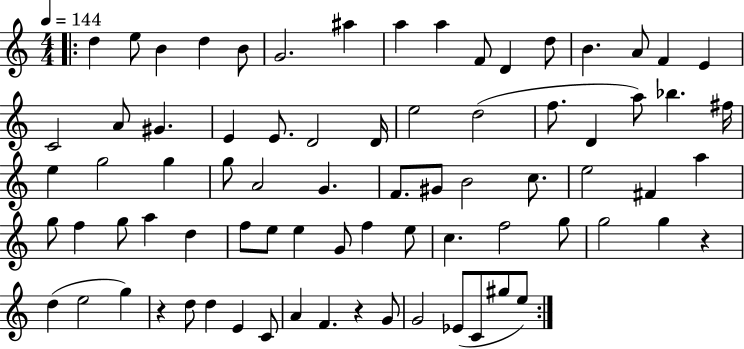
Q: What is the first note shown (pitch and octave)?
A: D5